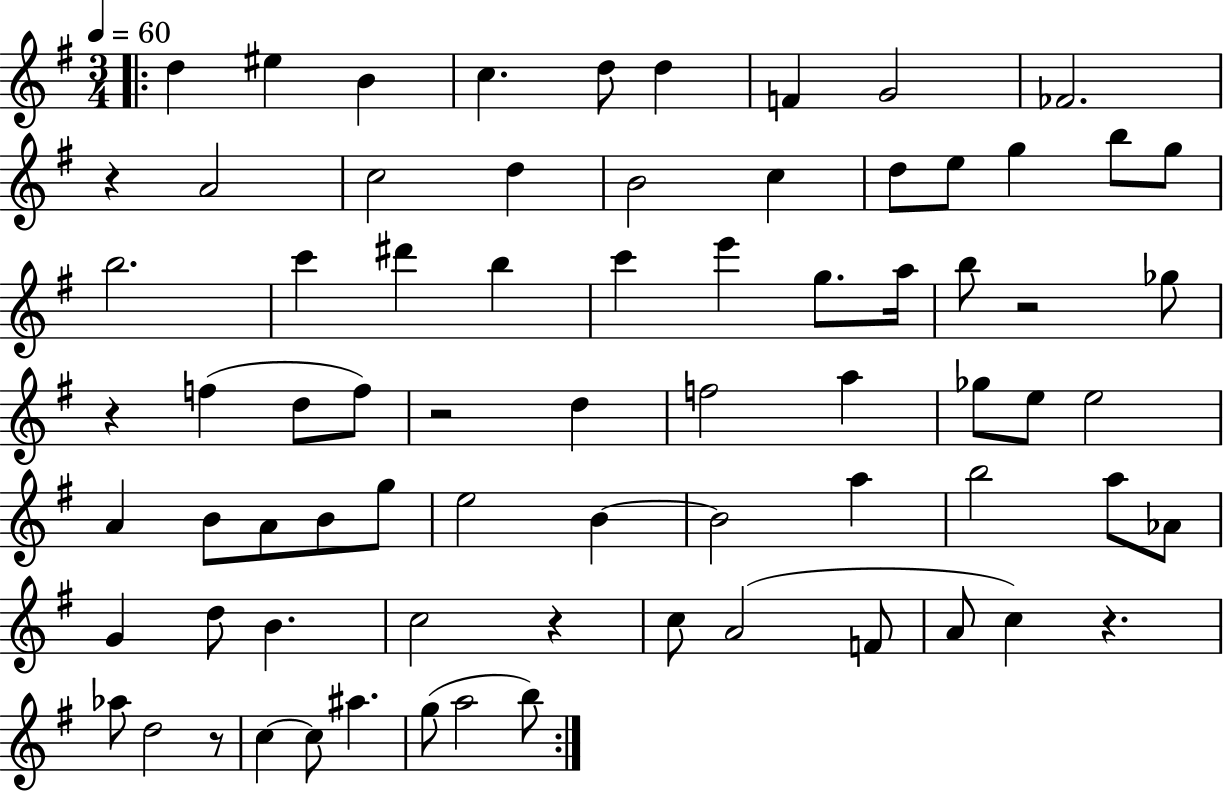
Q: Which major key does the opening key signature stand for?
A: G major